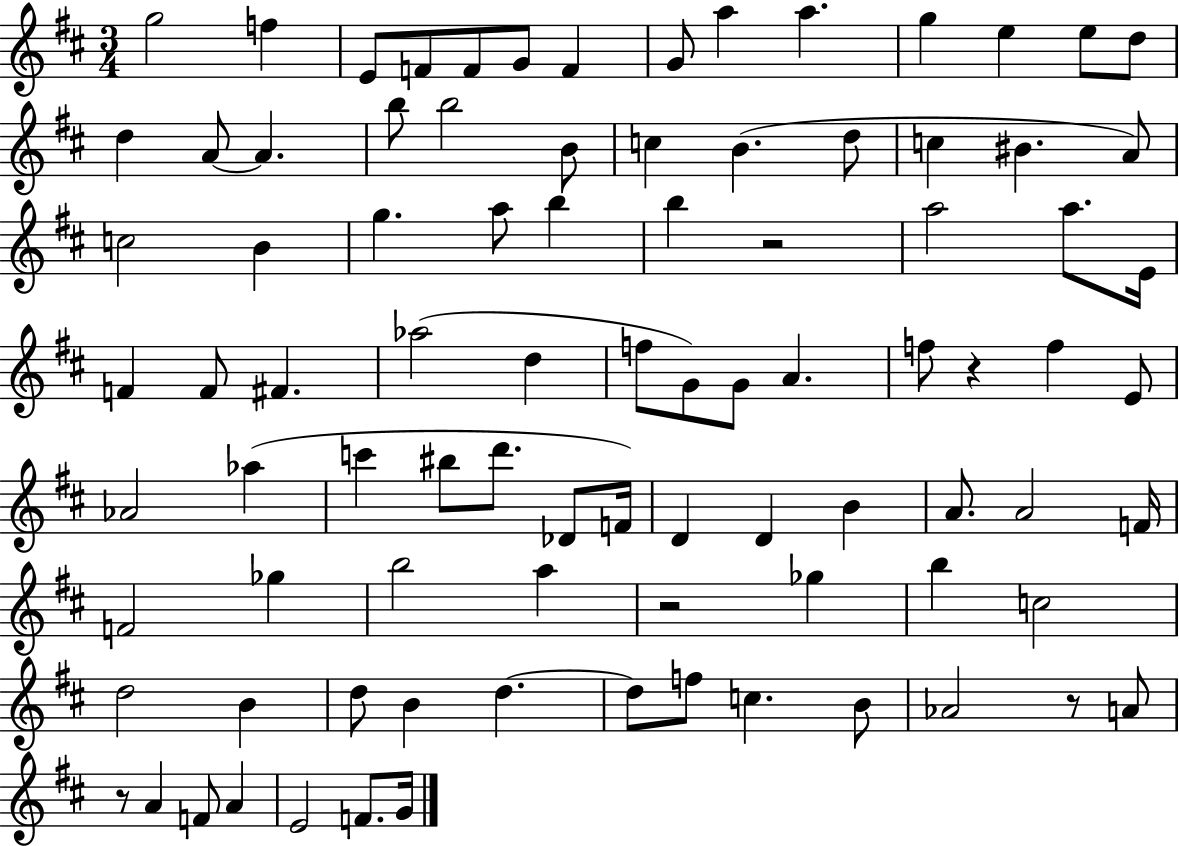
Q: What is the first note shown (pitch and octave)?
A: G5